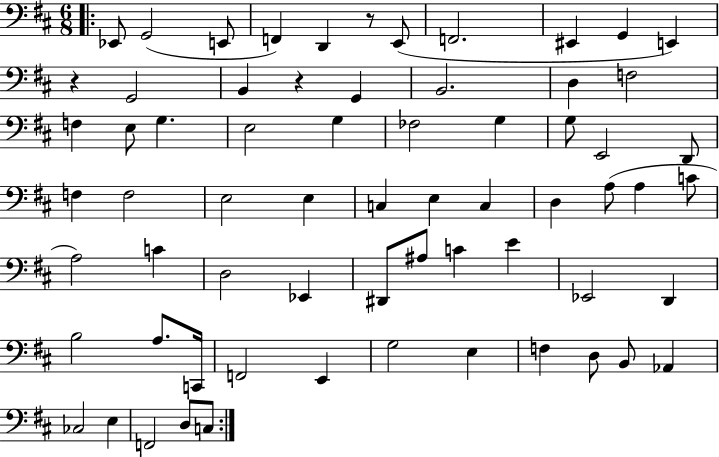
Eb2/e G2/h E2/e F2/q D2/q R/e E2/e F2/h. E#2/q G2/q E2/q R/q G2/h B2/q R/q G2/q B2/h. D3/q F3/h F3/q E3/e G3/q. E3/h G3/q Fb3/h G3/q G3/e E2/h D2/e F3/q F3/h E3/h E3/q C3/q E3/q C3/q D3/q A3/e A3/q C4/e A3/h C4/q D3/h Eb2/q D#2/e A#3/e C4/q E4/q Eb2/h D2/q B3/h A3/e. C2/s F2/h E2/q G3/h E3/q F3/q D3/e B2/e Ab2/q Cb3/h E3/q F2/h D3/e C3/e